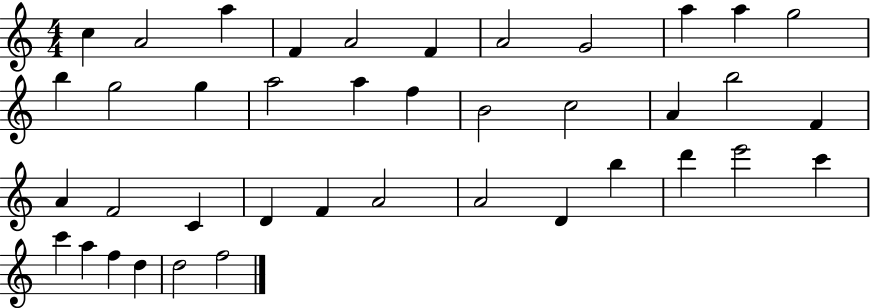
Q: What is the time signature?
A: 4/4